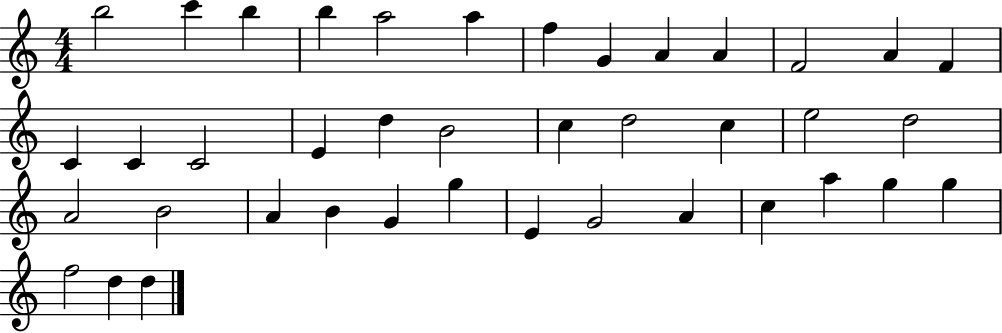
B5/h C6/q B5/q B5/q A5/h A5/q F5/q G4/q A4/q A4/q F4/h A4/q F4/q C4/q C4/q C4/h E4/q D5/q B4/h C5/q D5/h C5/q E5/h D5/h A4/h B4/h A4/q B4/q G4/q G5/q E4/q G4/h A4/q C5/q A5/q G5/q G5/q F5/h D5/q D5/q